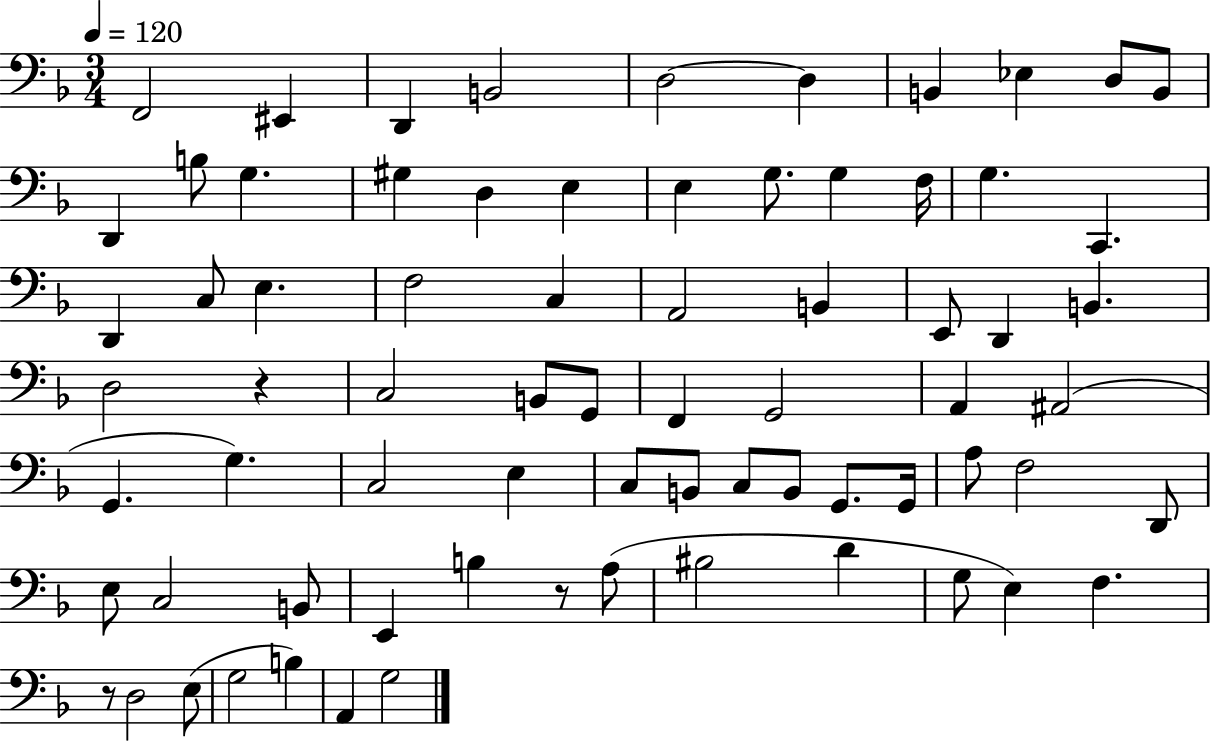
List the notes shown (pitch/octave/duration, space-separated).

F2/h E#2/q D2/q B2/h D3/h D3/q B2/q Eb3/q D3/e B2/e D2/q B3/e G3/q. G#3/q D3/q E3/q E3/q G3/e. G3/q F3/s G3/q. C2/q. D2/q C3/e E3/q. F3/h C3/q A2/h B2/q E2/e D2/q B2/q. D3/h R/q C3/h B2/e G2/e F2/q G2/h A2/q A#2/h G2/q. G3/q. C3/h E3/q C3/e B2/e C3/e B2/e G2/e. G2/s A3/e F3/h D2/e E3/e C3/h B2/e E2/q B3/q R/e A3/e B#3/h D4/q G3/e E3/q F3/q. R/e D3/h E3/e G3/h B3/q A2/q G3/h